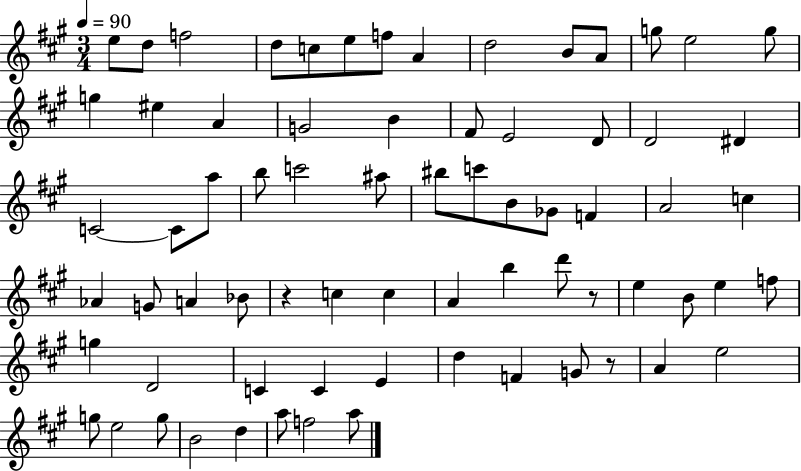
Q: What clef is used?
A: treble